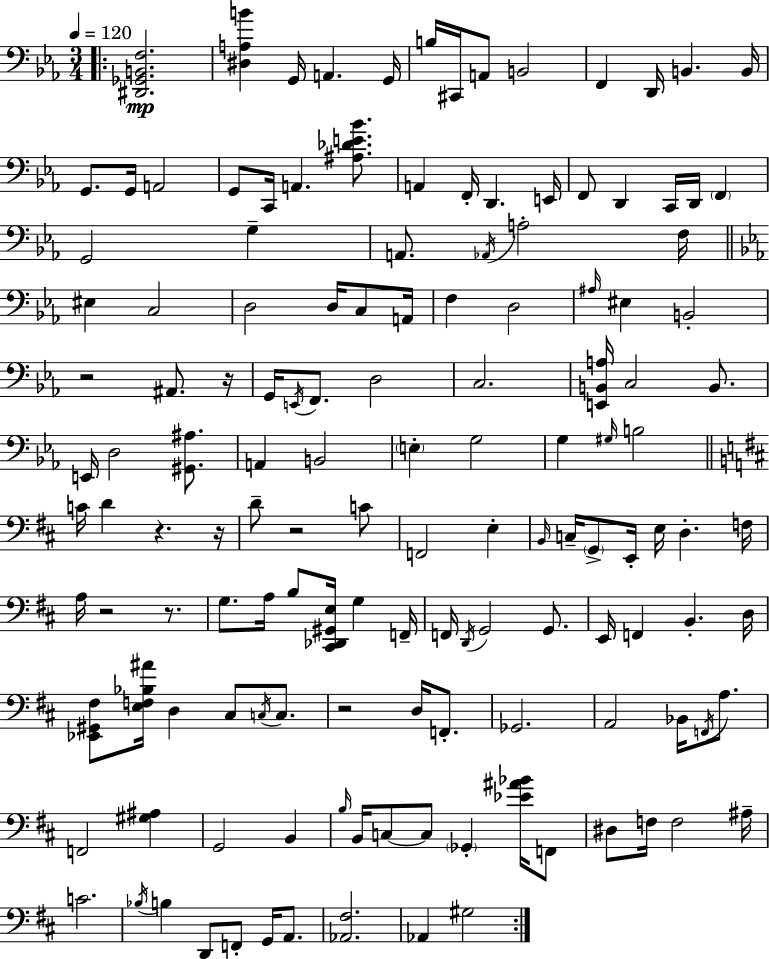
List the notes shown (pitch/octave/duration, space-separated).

[D#2,Gb2,B2,F3]/h. [D#3,A3,B4]/q G2/s A2/q. G2/s B3/s C#2/s A2/e B2/h F2/q D2/s B2/q. B2/s G2/e. G2/s A2/h G2/e C2/s A2/q. [A#3,Db4,E4,Bb4]/e. A2/q F2/s D2/q. E2/s F2/e D2/q C2/s D2/s F2/q G2/h G3/q A2/e. {Ab2/s} A3/h F3/s E#3/q C3/h D3/h D3/s C3/e A2/s F3/q D3/h {A#3/s} E#3/q B2/h R/h A#2/e. R/s G2/s {E2/s} F2/e. D3/h C3/h. [E2,B2,A3]/s C3/h B2/e. E2/s D3/h [G#2,A#3]/e. A2/q B2/h E3/q G3/h G3/q {G#3/s} B3/h C4/s D4/q R/q. R/s D4/e R/h C4/e F2/h E3/q {B2/s} C3/s G2/e E2/s E3/s D3/q. F3/s A3/s R/h R/e. G3/e. A3/s B3/e [C#2,Db2,G#2,E3]/s G3/q F2/s F2/s {D2/s} G2/h G2/e. E2/s F2/q B2/q. D3/s [Eb2,G#2,F#3]/e [E3,F3,Bb3,A#4]/s D3/q C#3/e {C3/s} C3/e. R/h D3/s F2/e. Gb2/h. A2/h Bb2/s {F2/s} A3/e. F2/h [G#3,A#3]/q G2/h B2/q {B3/s} B2/s C3/e C3/e Gb2/q [Eb4,A#4,Bb4]/s F2/e D#3/e F3/s F3/h A#3/s C4/h. {Bb3/s} B3/q D2/e F2/e G2/s A2/e. [Ab2,F#3]/h. Ab2/q G#3/h